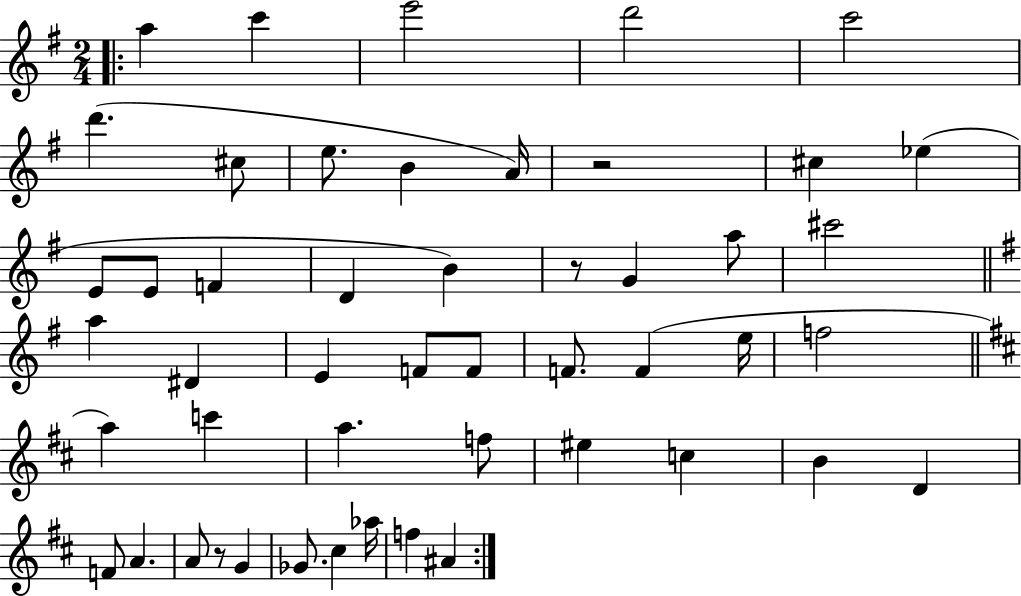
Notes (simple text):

A5/q C6/q E6/h D6/h C6/h D6/q. C#5/e E5/e. B4/q A4/s R/h C#5/q Eb5/q E4/e E4/e F4/q D4/q B4/q R/e G4/q A5/e C#6/h A5/q D#4/q E4/q F4/e F4/e F4/e. F4/q E5/s F5/h A5/q C6/q A5/q. F5/e E#5/q C5/q B4/q D4/q F4/e A4/q. A4/e R/e G4/q Gb4/e. C#5/q Ab5/s F5/q A#4/q